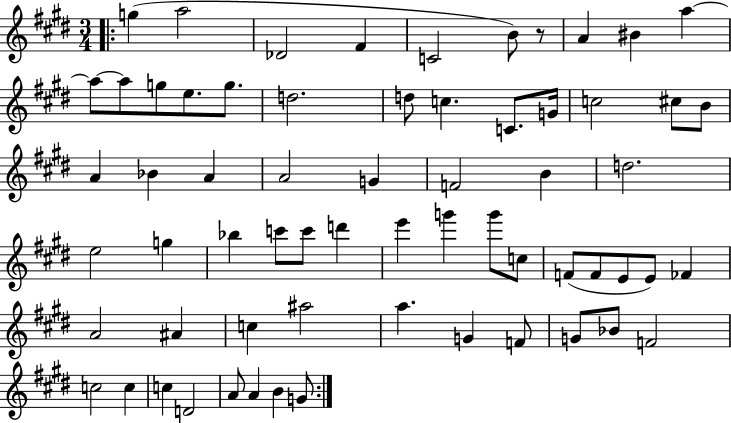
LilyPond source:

{
  \clef treble
  \numericTimeSignature
  \time 3/4
  \key e \major
  \repeat volta 2 { \bar ".|:" g''4( a''2 | des'2 fis'4 | c'2 b'8) r8 | a'4 bis'4 a''4~ | \break a''8~ a''8 g''8 e''8. g''8. | d''2. | d''8 c''4. c'8. g'16 | c''2 cis''8 b'8 | \break a'4 bes'4 a'4 | a'2 g'4 | f'2 b'4 | d''2. | \break e''2 g''4 | bes''4 c'''8 c'''8 d'''4 | e'''4 g'''4 g'''8 c''8 | f'8( f'8 e'8 e'8) fes'4 | \break a'2 ais'4 | c''4 ais''2 | a''4. g'4 f'8 | g'8 bes'8 f'2 | \break c''2 c''4 | c''4 d'2 | a'8 a'4 b'4 g'8 | }
}